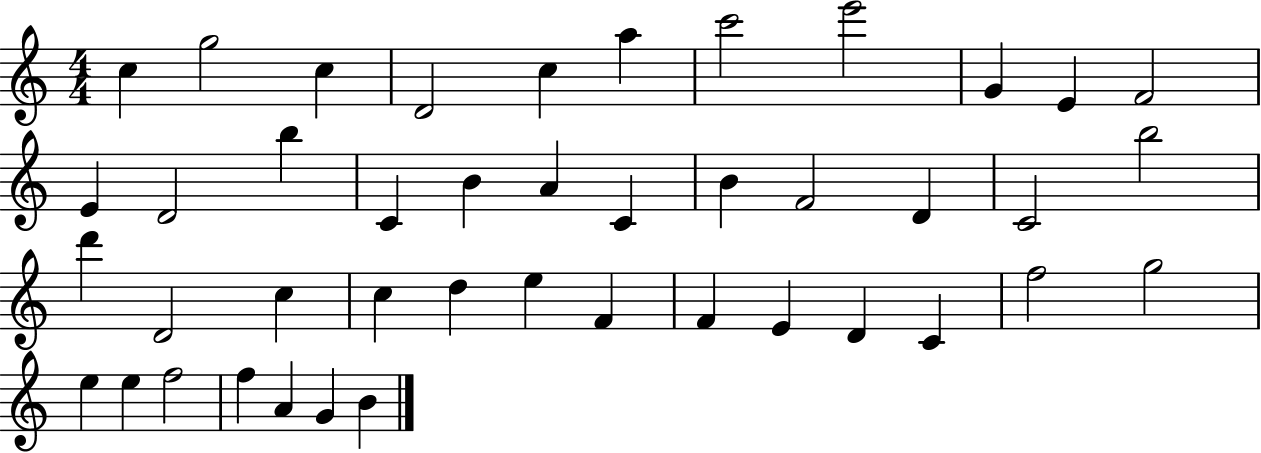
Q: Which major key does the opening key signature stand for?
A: C major